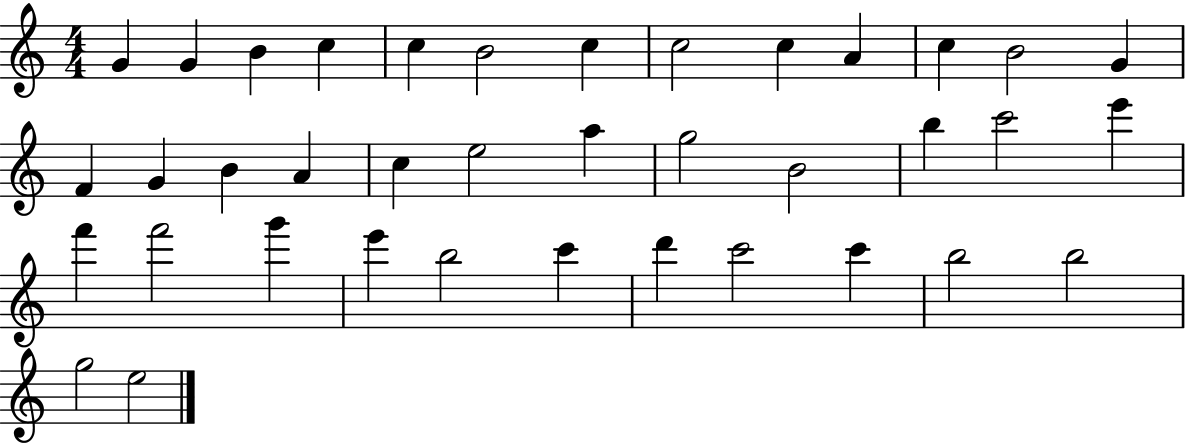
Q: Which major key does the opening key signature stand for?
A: C major